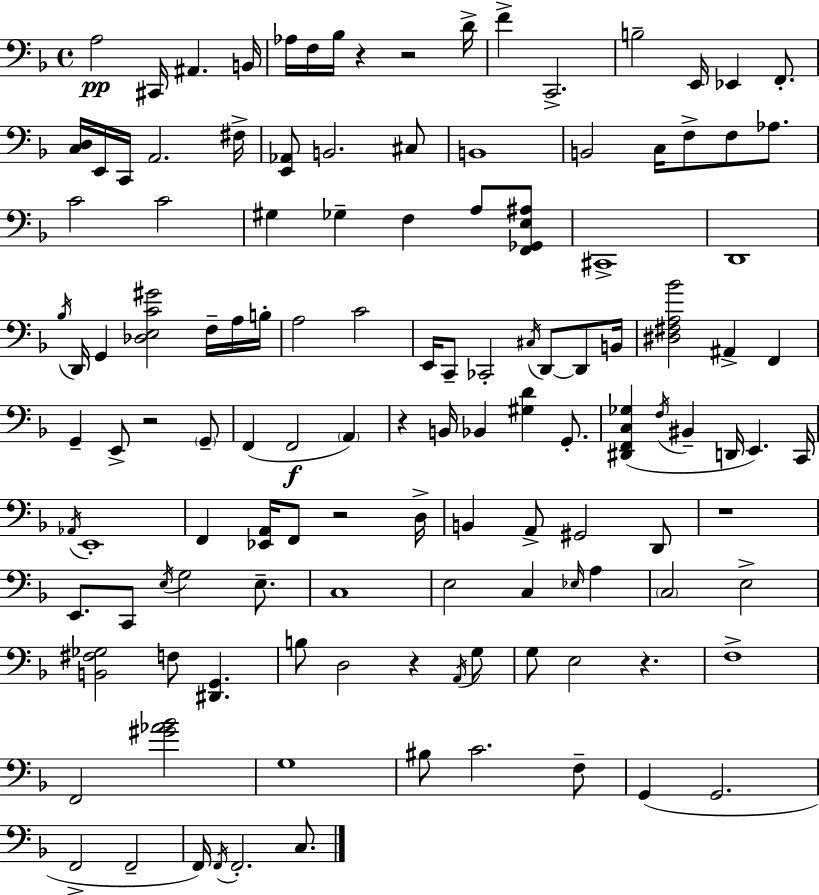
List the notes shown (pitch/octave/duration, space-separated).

A3/h C#2/s A#2/q. B2/s Ab3/s F3/s Bb3/s R/q R/h D4/s F4/q C2/h. B3/h E2/s Eb2/q F2/e. [C3,D3]/s E2/s C2/s A2/h. F#3/s [E2,Ab2]/e B2/h. C#3/e B2/w B2/h C3/s F3/e F3/e Ab3/e. C4/h C4/h G#3/q Gb3/q F3/q A3/e [F2,Gb2,E3,A#3]/e C#2/w D2/w {Bb3/s} D2/s G2/q [Db3,E3,C4,G#4]/h F3/s A3/s B3/s A3/h C4/h E2/s C2/e Cb2/h {C#3/s} D2/e D2/e B2/s [D#3,F#3,A3,Bb4]/h A#2/q F2/q G2/q E2/e R/h G2/e F2/q F2/h A2/q R/q B2/s Bb2/q [G#3,D4]/q G2/e. [D#2,F2,C3,Gb3]/q {F3/s} B#2/q D2/s E2/q. C2/s {Ab2/s} E2/w F2/q [Eb2,A2]/s F2/e R/h D3/s B2/q A2/e G#2/h D2/e R/w E2/e. C2/e {E3/s} G3/h E3/e. C3/w E3/h C3/q {Eb3/s} A3/q C3/h E3/h [B2,F#3,Gb3]/h F3/e [D#2,G2]/q. B3/e D3/h R/q {A2/s} G3/e G3/e E3/h R/q. F3/w F2/h [G#4,Ab4,Bb4]/h G3/w B#3/e C4/h. F3/e G2/q G2/h. F2/h F2/h F2/s {F2/s} F2/h. C3/e.